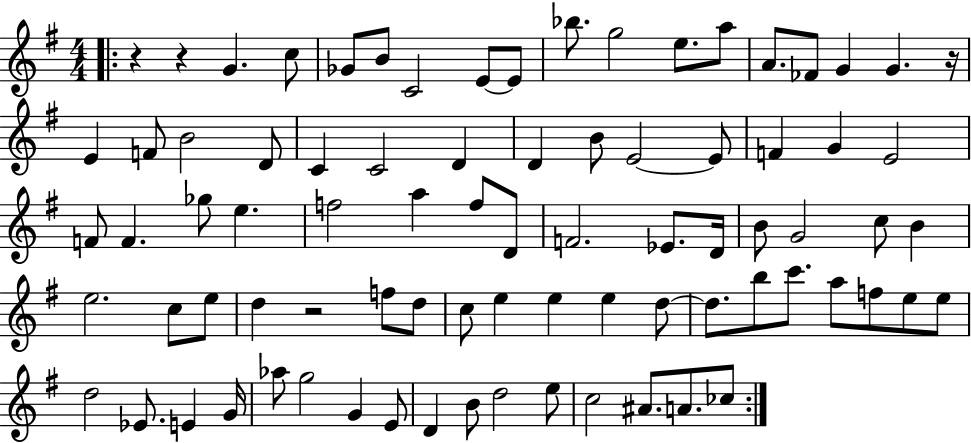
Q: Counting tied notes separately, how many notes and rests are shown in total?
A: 82